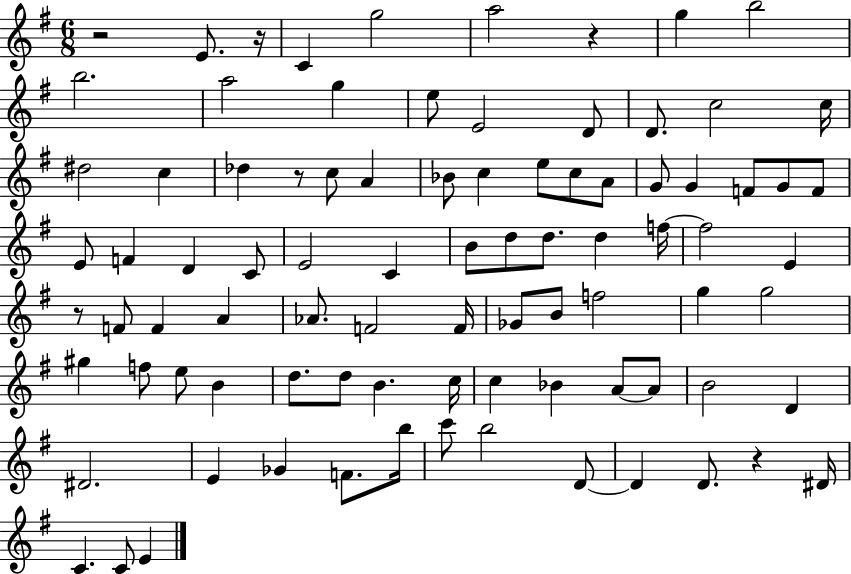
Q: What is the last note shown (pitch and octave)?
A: E4